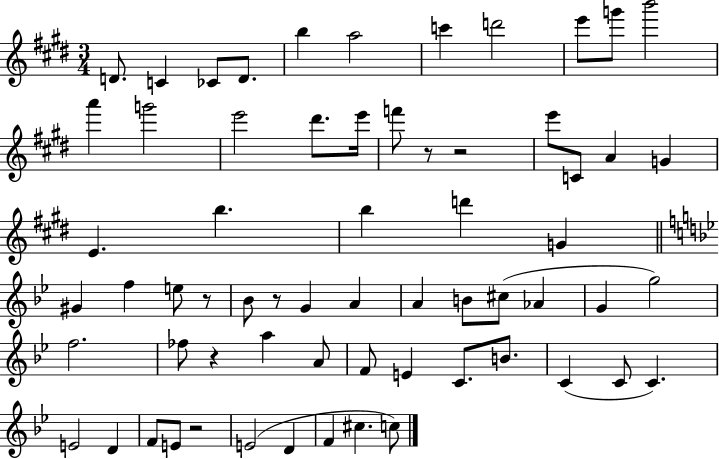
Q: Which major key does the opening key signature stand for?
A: E major